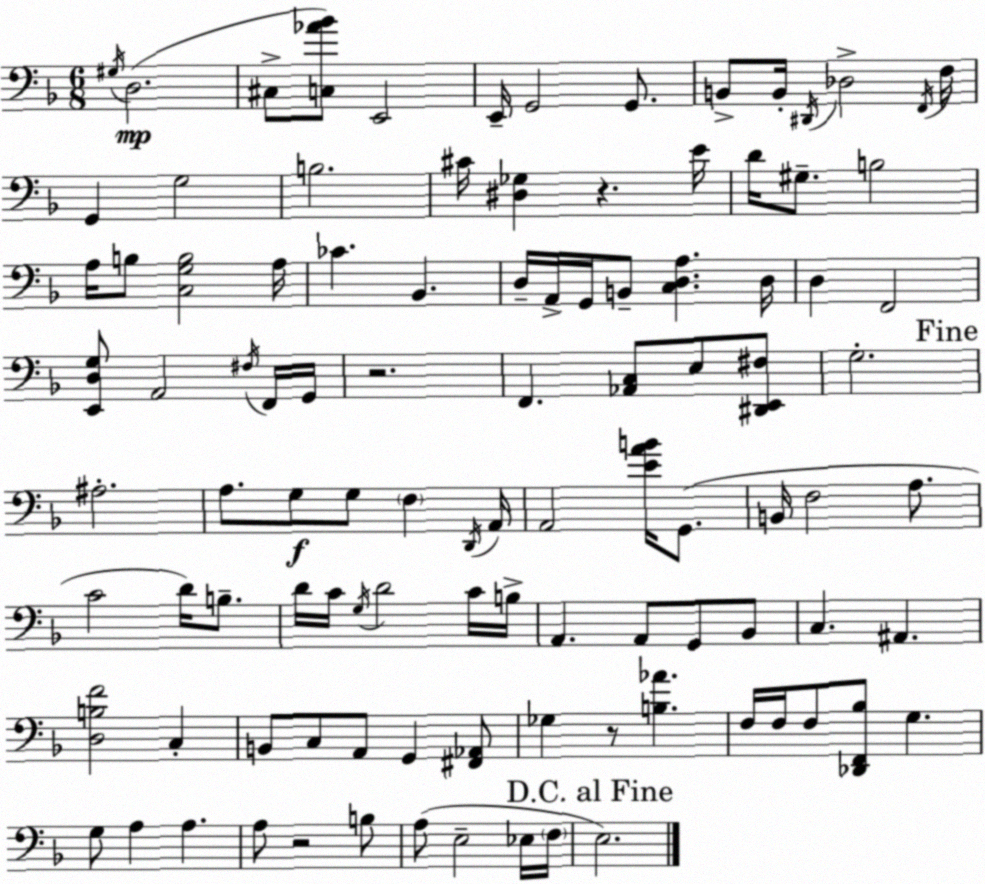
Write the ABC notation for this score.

X:1
T:
M:6/8
L:1/8
K:F clef=bass
{/^G,/2} (!mp!D,6 | !accent!^C, [=C,_AB]) E,,4 | !tenuto!E,,/2 G,,4 G,,3/2 | !accent!=B,, .=B,,/2 {/^D,,/2} !accent!_D,4 {/F,,/2} F,/2 |
G,,2 G,4 | =B,6 | ^C/2 [^D,_G,]2 z3 E/2 | D/2 !tenuto!^G,3/2 =B,4 |
A,/2 =B, [C,G,=B,]4 A,/2 | _C3 B,,3 | !tenuto!D,/2 !accent!A,,/2 G,,/2 !tenuto!=B,, [C,D,A,]3 D,/2 | D,2 F,,4 |
[E,,D,G,] A,,4 {/^F,/2} =F,,/2 G,,/2 | z6 | F,,3 [_A,,C,] E, [^D,,E,,^F,] | .G,6 "^Fine"|
.^A,6 | A,3/2 !f!G, G, F,2 {/D,,/2} A,,/2 | A,,4 [EA=B]/2 (G,,3/2 | =B,,/2 F,4 A,3/2 |
C4 D/2) !tenuto!=B,3/2 | D/2 C/2 {/G,/2} D4 C/2 !accent!=B,/2 | A,,3 A,, G,, B,, | C,3 ^A,,3 |
[D,=B,F]4 .C,2 | =B,, C, A,, G,,2 [^F,,_A,,] | _G,2 z [=B,_A]3 | F,/2 F,/2 F, [_D,,F,,B,] G,3 |
G, A,2 A,3 | A, z4 =B, | (A, !tenuto!E,4 _E,/2 F,/2 | E,6) "^D.C. al Fine"|]